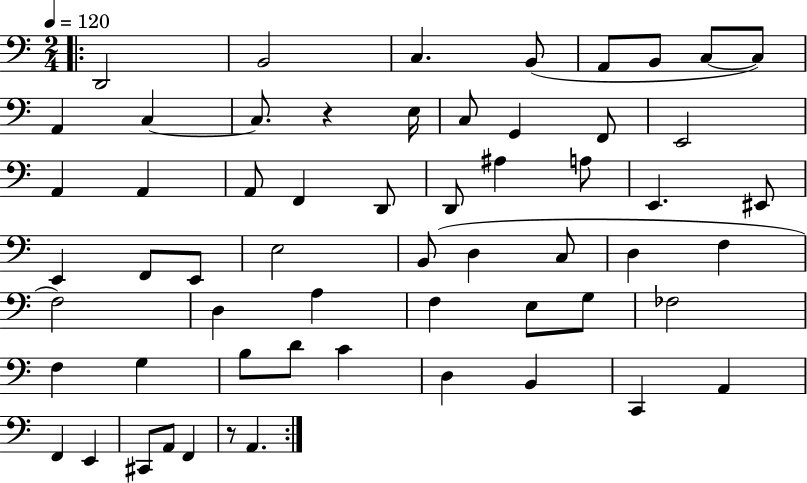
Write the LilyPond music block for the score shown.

{
  \clef bass
  \numericTimeSignature
  \time 2/4
  \key c \major
  \tempo 4 = 120
  \repeat volta 2 { \bar ".|:" d,2 | b,2 | c4. b,8( | a,8 b,8 c8~ c8) | \break a,4 c4~ | c8. r4 e16 | c8 g,4 f,8 | e,2 | \break a,4 a,4 | a,8 f,4 d,8 | d,8 ais4 a8 | e,4. eis,8 | \break e,4 f,8 e,8 | e2 | b,8( d4 c8 | d4 f4 | \break f2) | d4 a4 | f4 e8 g8 | fes2 | \break f4 g4 | b8 d'8 c'4 | d4 b,4 | c,4 a,4 | \break f,4 e,4 | cis,8 a,8 f,4 | r8 a,4. | }
}